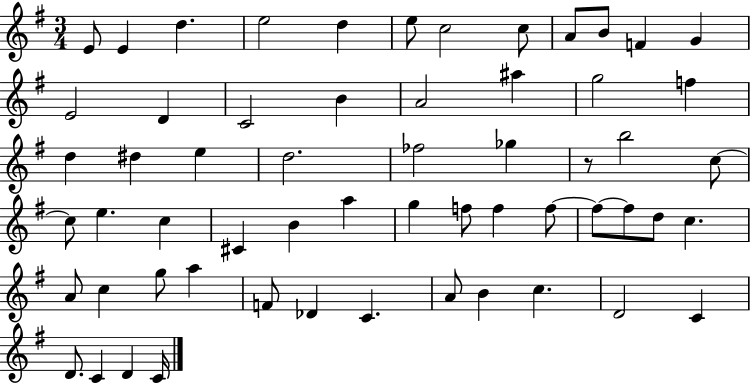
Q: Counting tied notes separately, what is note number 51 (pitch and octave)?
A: B4